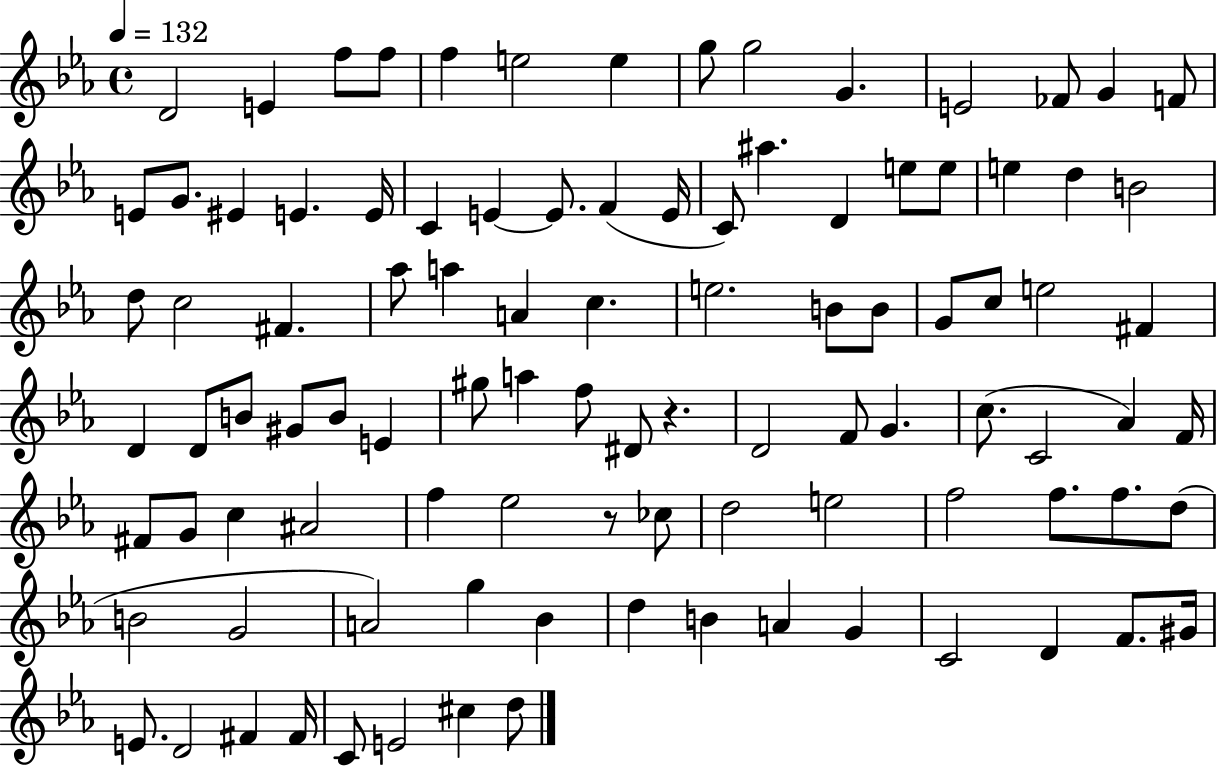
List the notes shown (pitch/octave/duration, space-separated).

D4/h E4/q F5/e F5/e F5/q E5/h E5/q G5/e G5/h G4/q. E4/h Fb4/e G4/q F4/e E4/e G4/e. E#4/q E4/q. E4/s C4/q E4/q E4/e. F4/q E4/s C4/e A#5/q. D4/q E5/e E5/e E5/q D5/q B4/h D5/e C5/h F#4/q. Ab5/e A5/q A4/q C5/q. E5/h. B4/e B4/e G4/e C5/e E5/h F#4/q D4/q D4/e B4/e G#4/e B4/e E4/q G#5/e A5/q F5/e D#4/e R/q. D4/h F4/e G4/q. C5/e. C4/h Ab4/q F4/s F#4/e G4/e C5/q A#4/h F5/q Eb5/h R/e Cb5/e D5/h E5/h F5/h F5/e. F5/e. D5/e B4/h G4/h A4/h G5/q Bb4/q D5/q B4/q A4/q G4/q C4/h D4/q F4/e. G#4/s E4/e. D4/h F#4/q F#4/s C4/e E4/h C#5/q D5/e